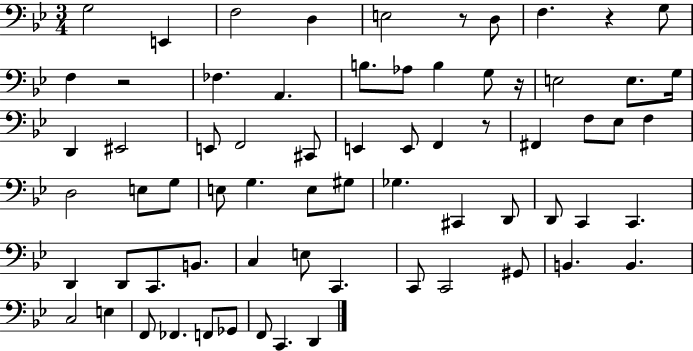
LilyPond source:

{
  \clef bass
  \numericTimeSignature
  \time 3/4
  \key bes \major
  g2 e,4 | f2 d4 | e2 r8 d8 | f4. r4 g8 | \break f4 r2 | fes4. a,4. | b8. aes8 b4 g8 r16 | e2 e8. g16 | \break d,4 eis,2 | e,8 f,2 cis,8 | e,4 e,8 f,4 r8 | fis,4 f8 ees8 f4 | \break d2 e8 g8 | e8 g4. e8 gis8 | ges4. cis,4 d,8 | d,8 c,4 c,4. | \break d,4 d,8 c,8. b,8. | c4 e8 c,4. | c,8 c,2 gis,8 | b,4. b,4. | \break c2 e4 | f,8 fes,4. f,8 ges,8 | f,8 c,4. d,4 | \bar "|."
}